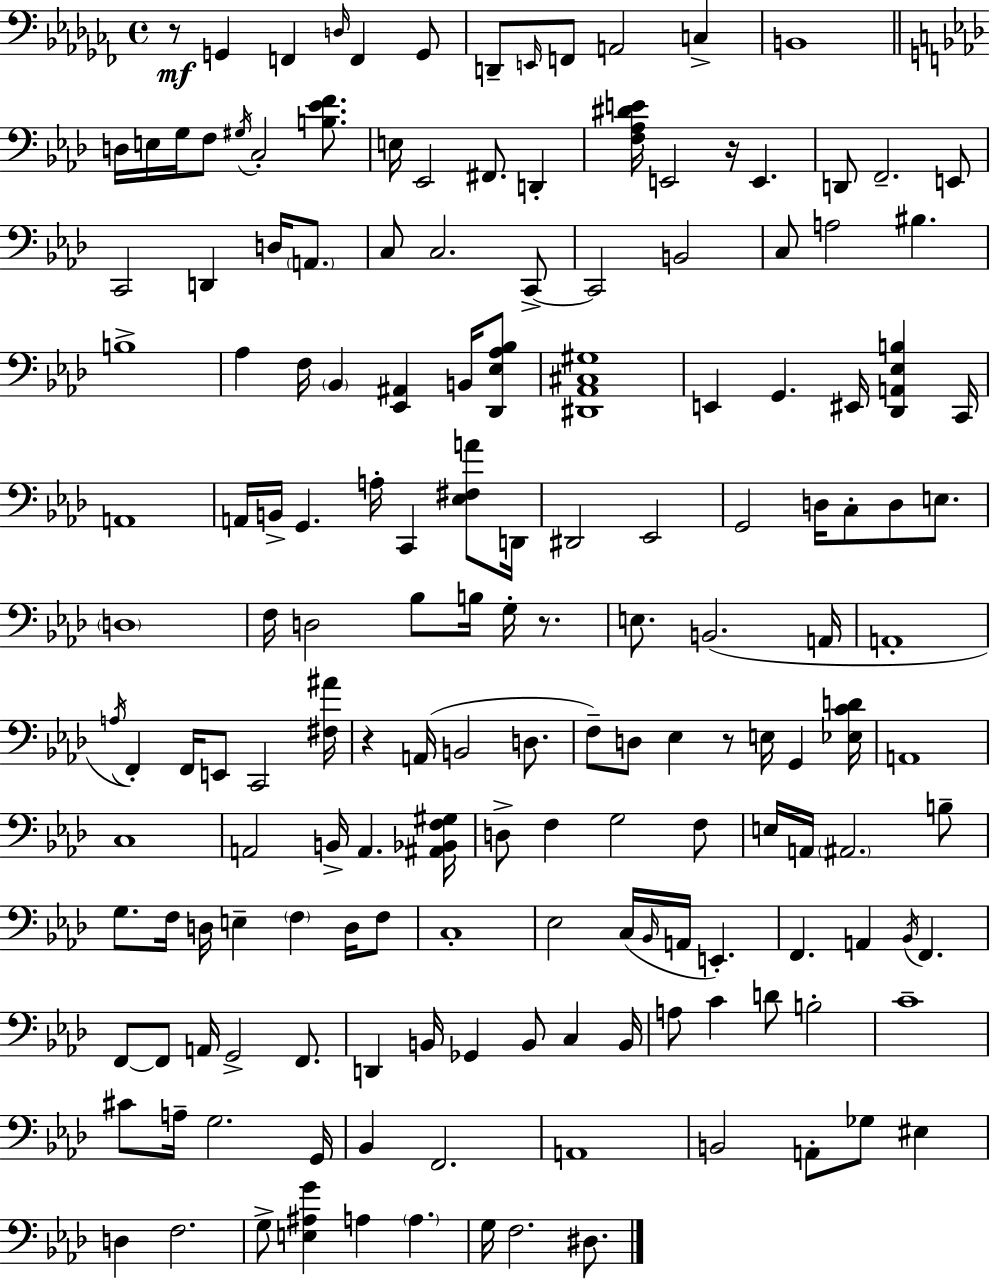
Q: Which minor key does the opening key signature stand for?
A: Ab minor